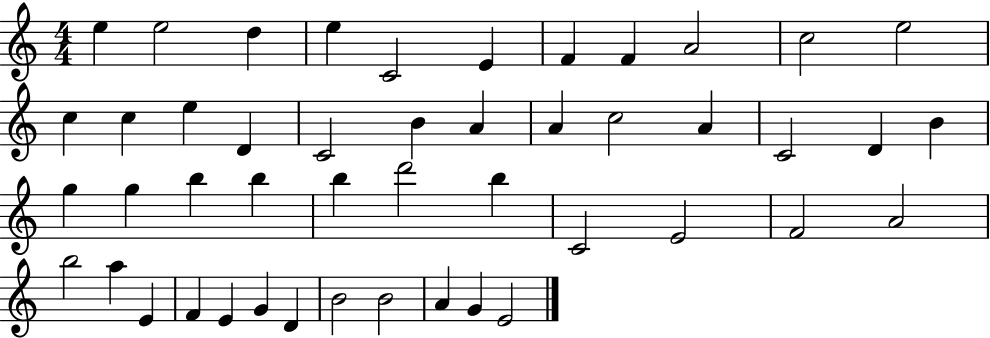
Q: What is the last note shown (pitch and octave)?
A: E4